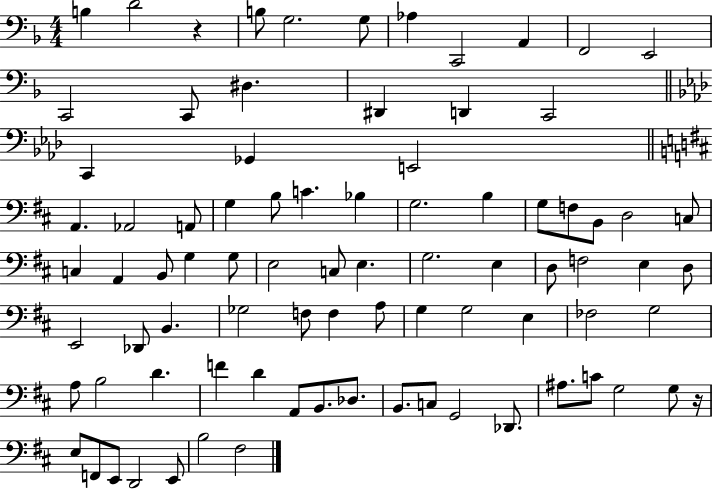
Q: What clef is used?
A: bass